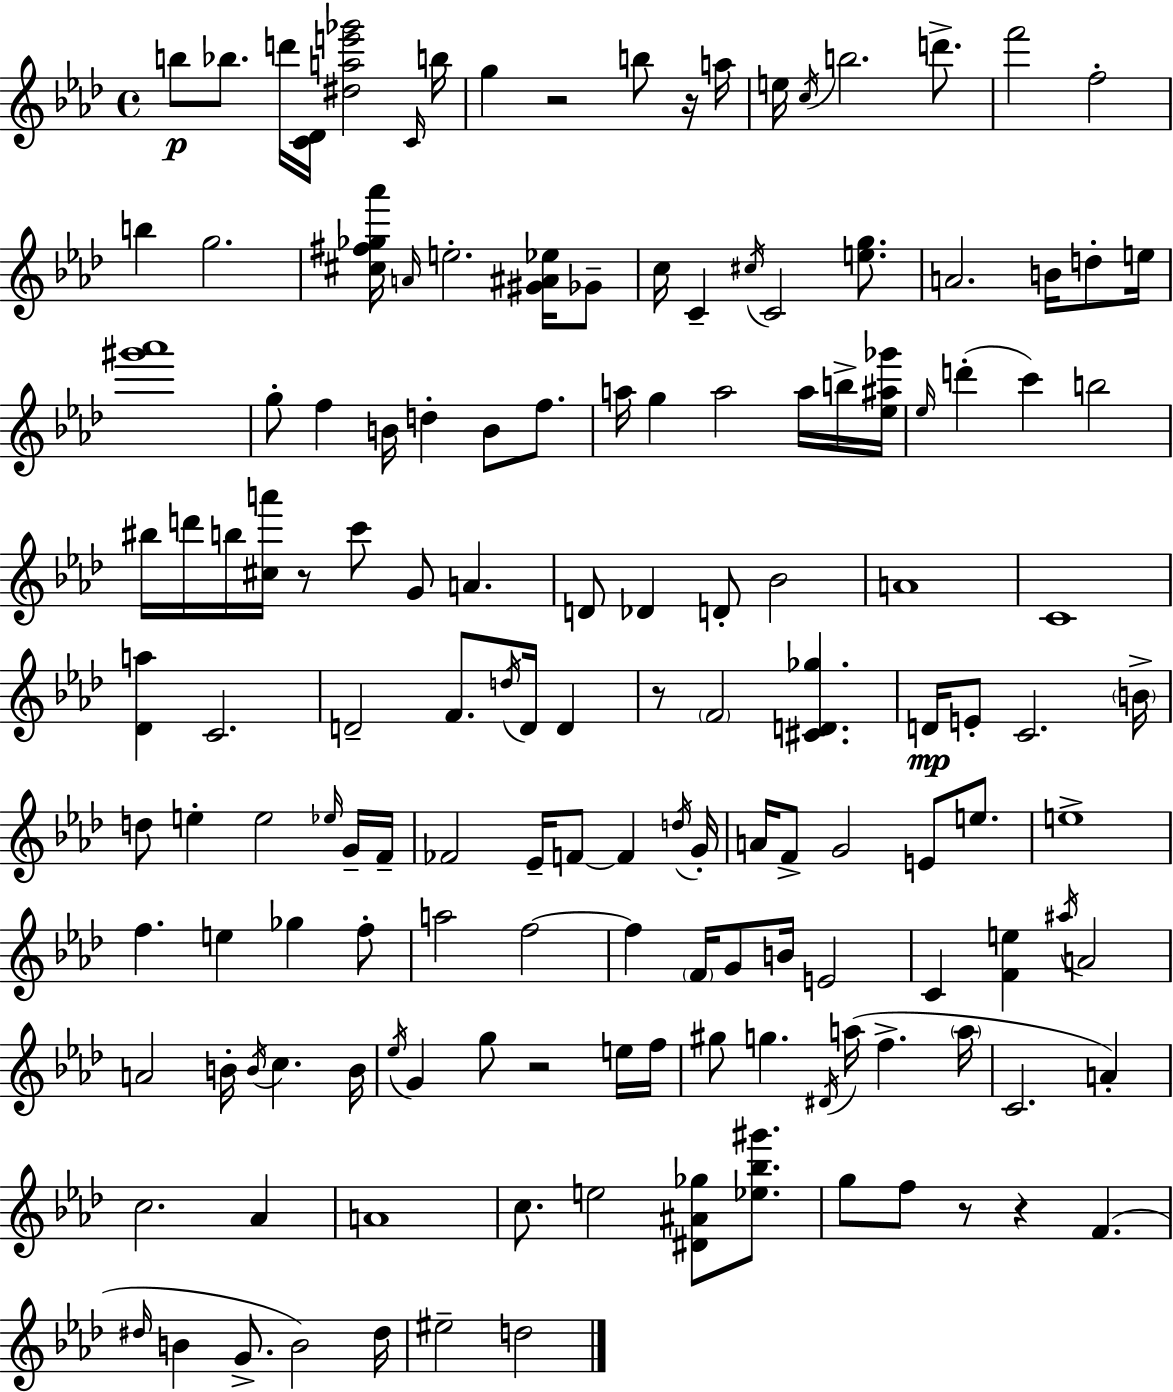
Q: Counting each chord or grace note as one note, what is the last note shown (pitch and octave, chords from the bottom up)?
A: D5